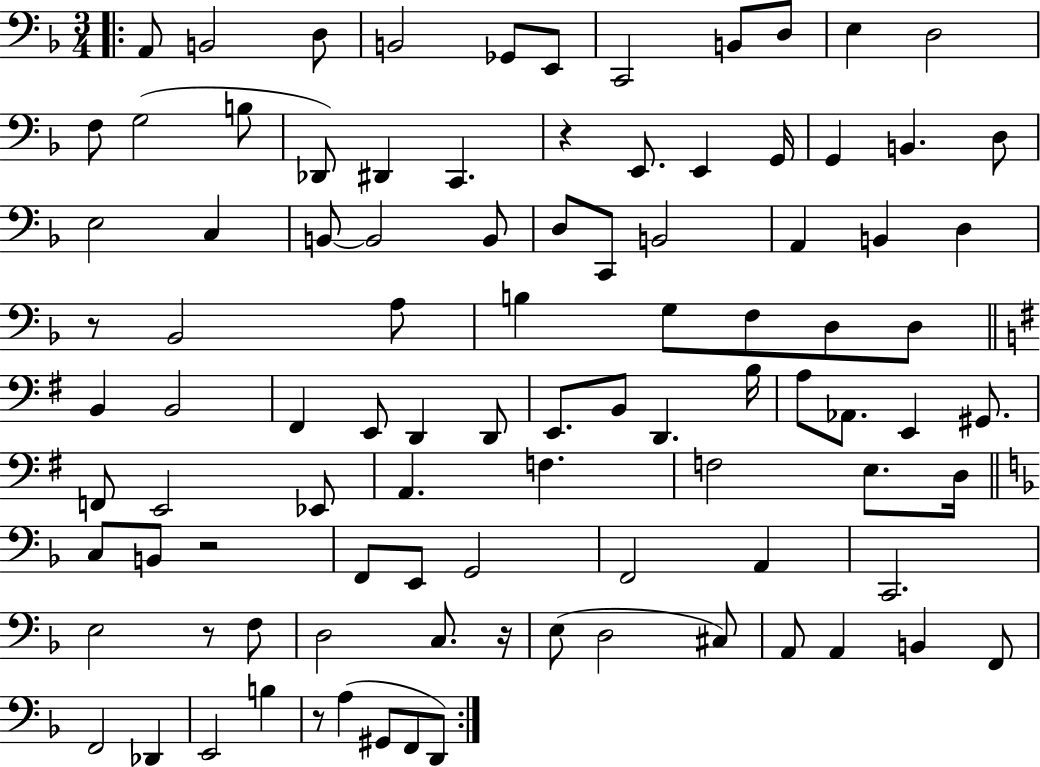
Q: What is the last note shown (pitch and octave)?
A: D2